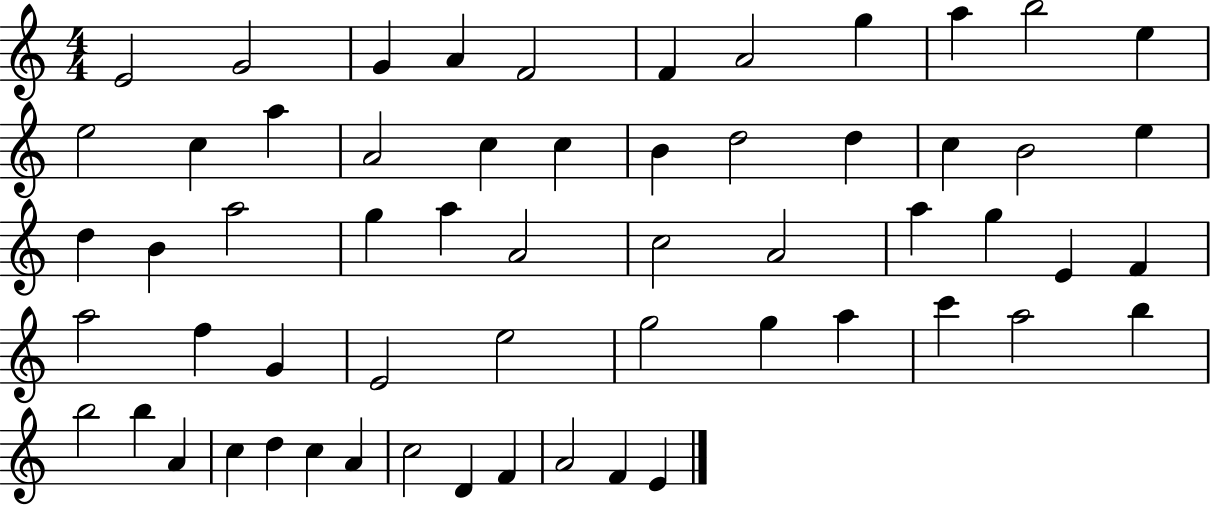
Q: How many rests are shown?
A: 0